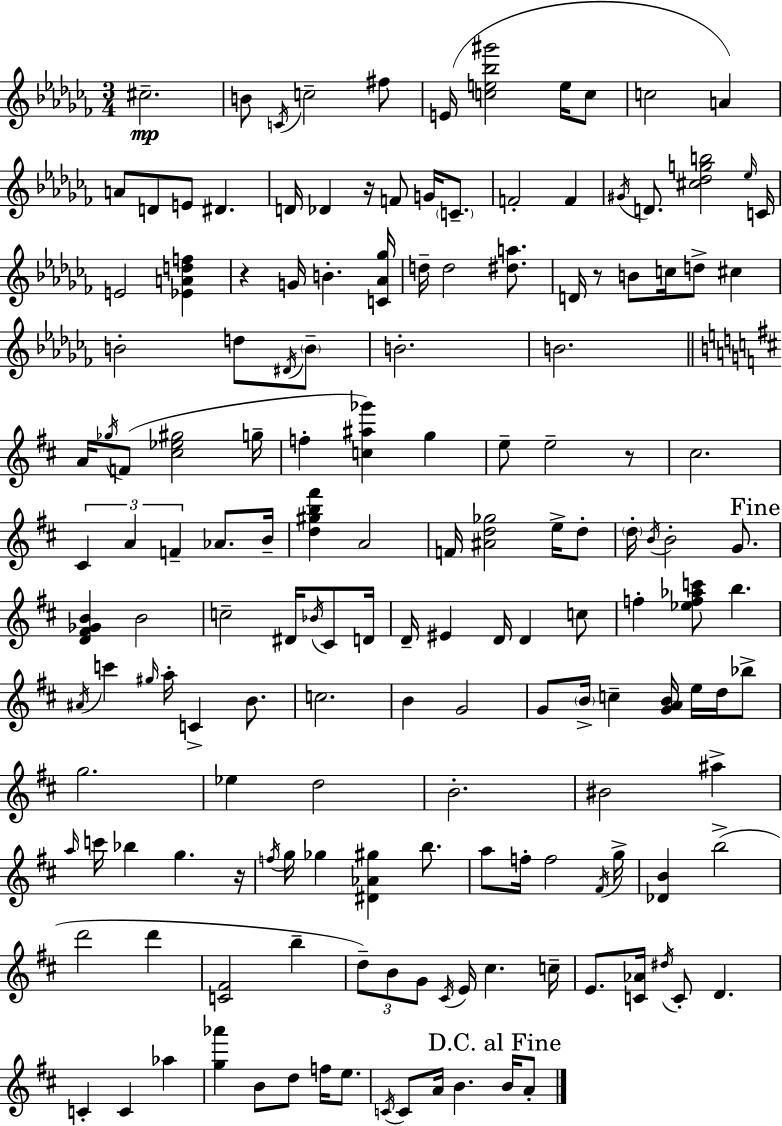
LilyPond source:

{
  \clef treble
  \numericTimeSignature
  \time 3/4
  \key aes \minor
  cis''2.--\mp | b'8 \acciaccatura { c'16 } c''2-- fis''8 | e'16( <c'' e'' bes'' gis'''>2 e''16 c''8 | c''2 a'4) | \break a'8 d'8 e'8 dis'4. | d'16 des'4 r16 f'8 g'16 \parenthesize c'8.-- | f'2-. f'4 | \acciaccatura { gis'16 } d'8. <cis'' des'' g'' b''>2 \grace { ees''16 } c'16 | \break e'2 <ees' a' d'' f''>4 | r4 g'16 b'4.-. <c' aes' ges''>16 | d''16-- d''2 <dis'' a''>8. | d'16 r8 b'8 c''16 d''8-> cis''4 | \break b'2-. d''8 \acciaccatura { dis'16 } \parenthesize b'8-- | b'2.-. | b'2. | \bar "||" \break \key d \major a'16 \acciaccatura { ges''16 } f'8( <cis'' ees'' gis''>2 g''16-- | f''4-. <c'' ais'' ges'''>4) g''4 | e''8-- e''2-- r8 | cis''2. | \break \tuplet 3/2 { cis'4 a'4 f'4-- } aes'8. b'16-- | <d'' gis'' b'' fis'''>4 a'2 | f'16 <ais' d'' ges''>2 e''16-> d''8-. | \parenthesize d''16-. \acciaccatura { b'16 } b'2-. g'8. | \break \once \override Score.RehearsalMark.break-visibility = #begin-of-line-invisible \once \override Score.RehearsalMark.self-alignment-X = #RIGHT \mark "Fine" <d' fis' ges' b'>4 b'2 | c''2-- dis'16 \acciaccatura { bes'16 } cis'8 d'16 | d'16-- eis'4 d'16 d'4 c''8 | f''4-. <ees'' f'' aes'' c'''>8 b''4. | \break \acciaccatura { ais'16 } c'''4 \grace { gis''16 } a''16-. c'4-> b'8. | c''2. | b'4 g'2 | g'8 \parenthesize b'16-> c''4-- <g' a' b'>16 e''16 d''16 bes''8-> | \break g''2. | ees''4 d''2 | b'2.-. | bis'2 ais''4-> | \break \grace { a''16 } c'''16 bes''4 g''4. r16 | \acciaccatura { f''16 } g''16 ges''4 <dis' aes' gis''>4 b''8. | a''8 f''16-. f''2 \acciaccatura { fis'16 } g''16-> | <des' b'>4 b''2->( | \break d'''2 d'''4 | <c' fis'>2 b''4-- | \tuplet 3/2 { d''8--) b'8 g'8 } \acciaccatura { cis'16 } e'16 cis''4. c''16-- | e'8. <c' aes'>16 \acciaccatura { dis''16 } c'8-. d'4. | \break c'4-. c'4 aes''4 | <g'' aes'''>4 b'8 d''8 f''16 e''8. | \acciaccatura { c'16 } c'8 a'16 b'4. b'16 a'8-. | \once \override Score.RehearsalMark.break-visibility = #begin-of-line-invisible \once \override Score.RehearsalMark.self-alignment-X = #RIGHT \mark "D.C. al Fine" \bar "|."
}